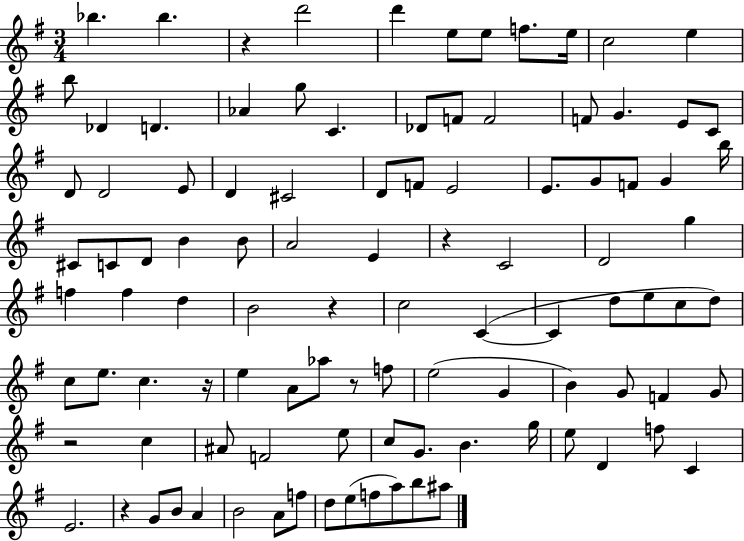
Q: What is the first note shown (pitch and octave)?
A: Bb5